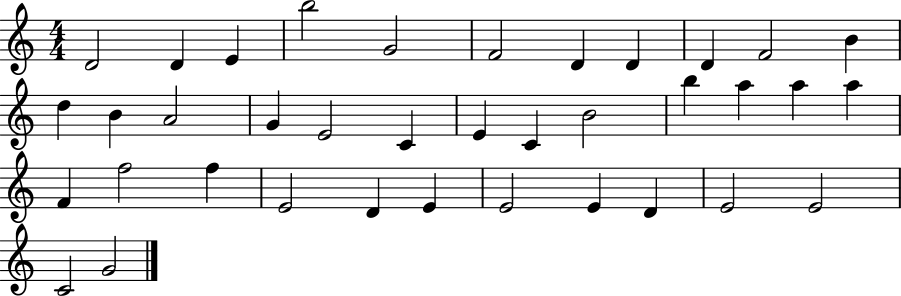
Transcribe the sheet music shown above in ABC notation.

X:1
T:
M:4/4
L:1/8
K:C
D4 D2 E2 | b4 G4 | F4 D2 D2 | D2 F4 B2 |
d2 B2 A4 | G2 E4 C2 | E2 C2 B4 | b2 a2 a2 a2 |
F2 f4 f2 | E4 D2 E2 | E4 E2 D2 | E4 E4 |
C4 G4 |]